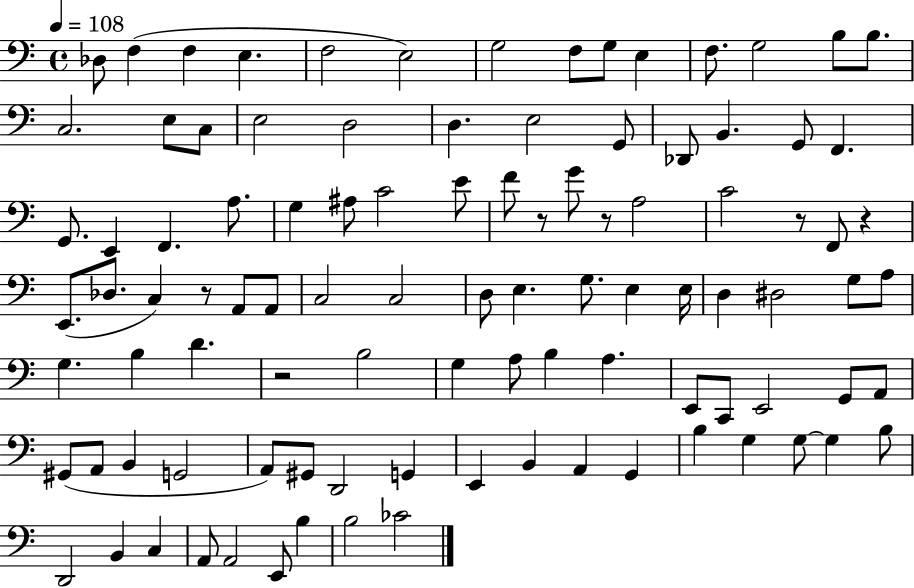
{
  \clef bass
  \time 4/4
  \defaultTimeSignature
  \key c \major
  \tempo 4 = 108
  des8 f4( f4 e4. | f2 e2) | g2 f8 g8 e4 | f8. g2 b8 b8. | \break c2. e8 c8 | e2 d2 | d4. e2 g,8 | des,8 b,4. g,8 f,4. | \break g,8. e,4 f,4. a8. | g4 ais8 c'2 e'8 | f'8 r8 g'8 r8 a2 | c'2 r8 f,8 r4 | \break e,8.( des8. c4) r8 a,8 a,8 | c2 c2 | d8 e4. g8. e4 e16 | d4 dis2 g8 a8 | \break g4. b4 d'4. | r2 b2 | g4 a8 b4 a4. | e,8 c,8 e,2 g,8 a,8 | \break gis,8( a,8 b,4 g,2 | a,8) gis,8 d,2 g,4 | e,4 b,4 a,4 g,4 | b4 g4 g8~ g4 b8 | \break d,2 b,4 c4 | a,8 a,2 e,8 b4 | b2 ces'2 | \bar "|."
}